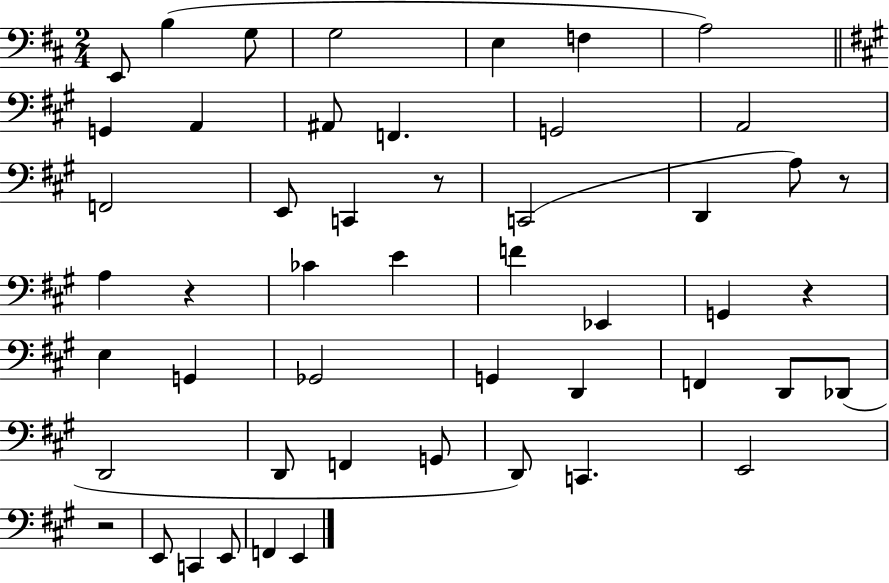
X:1
T:
M:2/4
L:1/8
K:D clef=bass
E,, (B,2 G, | G,4 | E,2 =F,2 | A,4) ||
K:A clef=bass
=G,,2 A,,2 | ^A,, =F,,3 | =G,,4 | A,,4 |
=F,,4 | E,, =C,,2 z | (=C,,4 | D,,2 A,) z |
A,2 z2 | _C2 E2 | =F2 _E,,2 | =G,,2 z2 |
E,2 =G,,2 | _G,,4 | =G,,2 D,,2 | =F,,2 D,, (_D,, |
D,,4 | D,, =F,,2 =G,, | D,,) =C,,3 | E,,4 |
z4 | E,, =C,,2 E,, | =F,,2 E,,2 |]